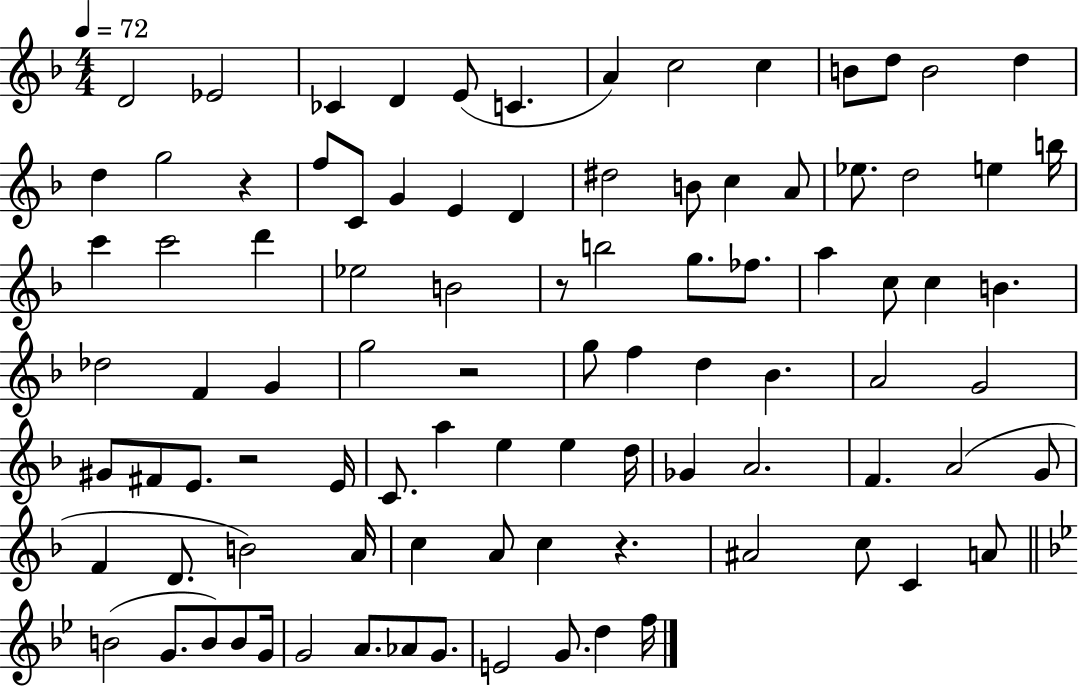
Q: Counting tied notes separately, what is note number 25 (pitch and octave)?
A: Eb5